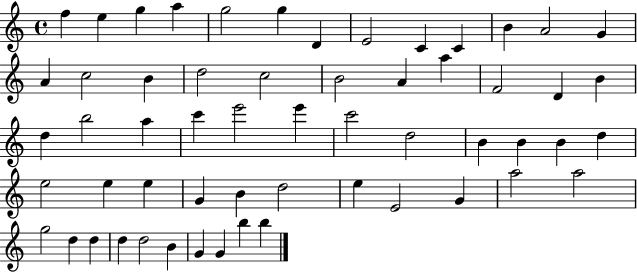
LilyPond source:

{
  \clef treble
  \time 4/4
  \defaultTimeSignature
  \key c \major
  f''4 e''4 g''4 a''4 | g''2 g''4 d'4 | e'2 c'4 c'4 | b'4 a'2 g'4 | \break a'4 c''2 b'4 | d''2 c''2 | b'2 a'4 a''4 | f'2 d'4 b'4 | \break d''4 b''2 a''4 | c'''4 e'''2 e'''4 | c'''2 d''2 | b'4 b'4 b'4 d''4 | \break e''2 e''4 e''4 | g'4 b'4 d''2 | e''4 e'2 g'4 | a''2 a''2 | \break g''2 d''4 d''4 | d''4 d''2 b'4 | g'4 g'4 b''4 b''4 | \bar "|."
}